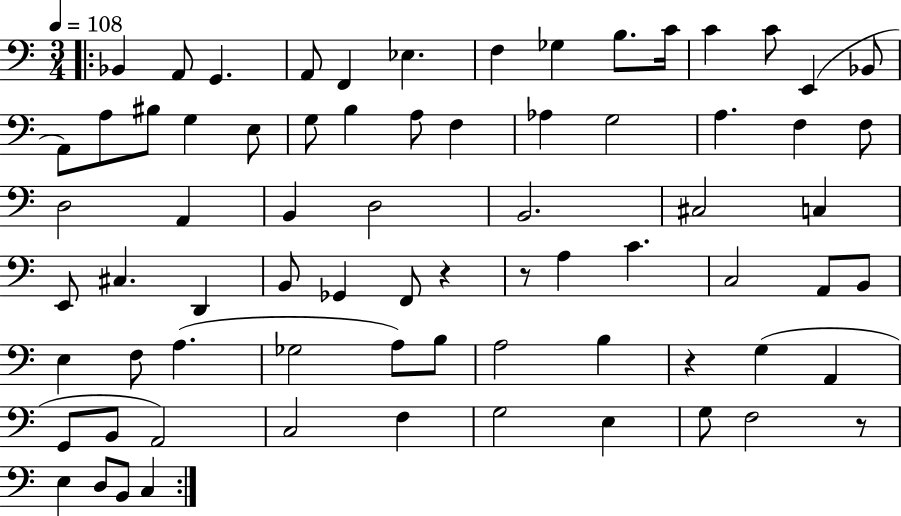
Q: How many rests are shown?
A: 4